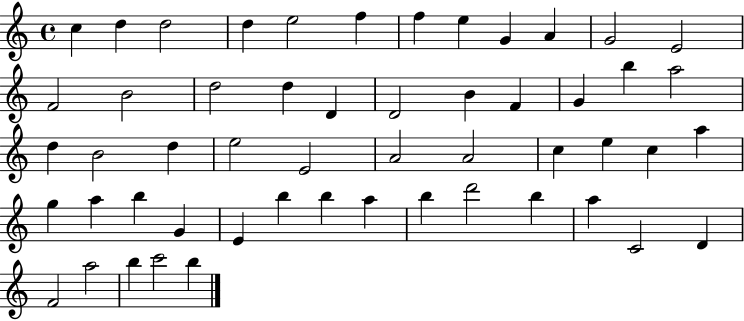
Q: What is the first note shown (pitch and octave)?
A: C5